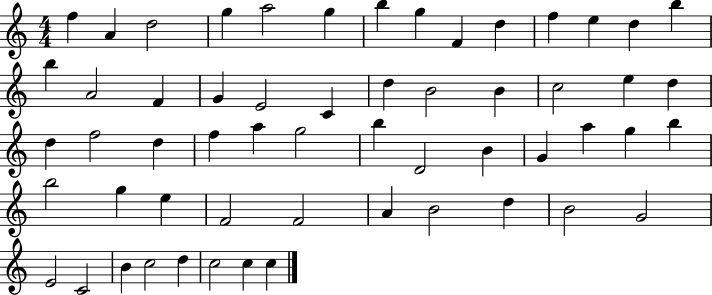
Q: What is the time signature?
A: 4/4